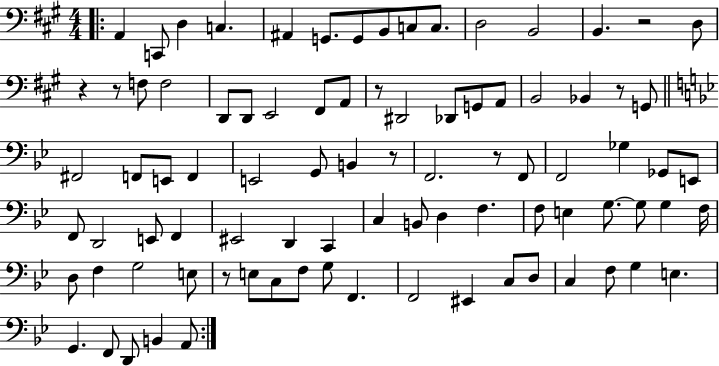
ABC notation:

X:1
T:
M:4/4
L:1/8
K:A clef=bass
|: A,,2 =C,, D,2 =C,3 | ^A,,2 =G,,3/2 =G,, B,, =C, =C,3/2 | D,4 B,,4 | B,,3 z4 D, |
z2 z =F, =F,4 | D,, D,, E,,4 F,, A,, | z ^D,,4 _D,, =G,, A,, | B,,4 _B,,2 z =G,, ||
K:Bb clef=bass
^F,,4 =F,, =E,, =F,,2 | =E,,4 G,, =B,,2 z | F,,6 z F,, | F,,4 _G,2 _G,, =E,, |
F,, D,,4 =E,, F,,2 | ^E,,4 D,,2 C,,2 | C,2 =B,, D,2 F,3 | F, =E,2 G,3/2- G, G,2 F,/2 |
D, F,2 G,4 =E, | z =E, C, F, G, F,,3 | F,,4 ^E,,2 C, D, | C,2 F, G,2 =E,3 |
G,,3 F,, D,, =B,,2 A,, :|